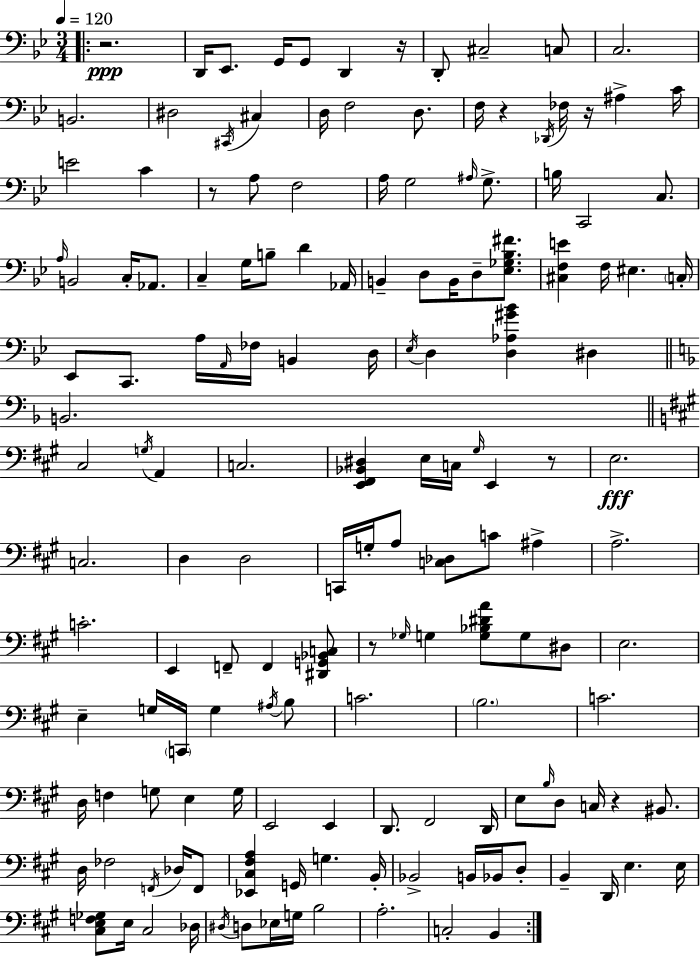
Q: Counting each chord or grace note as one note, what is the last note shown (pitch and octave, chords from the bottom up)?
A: B2